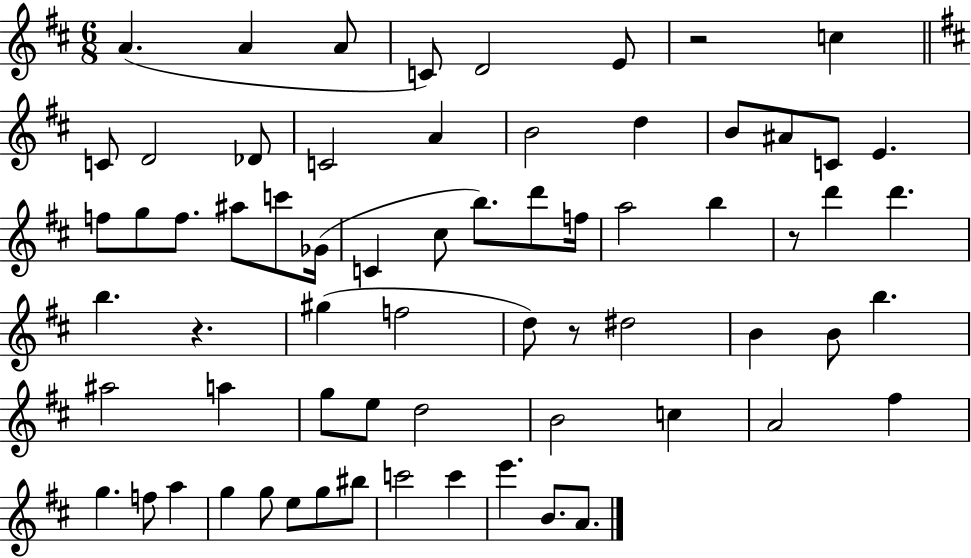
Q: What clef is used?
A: treble